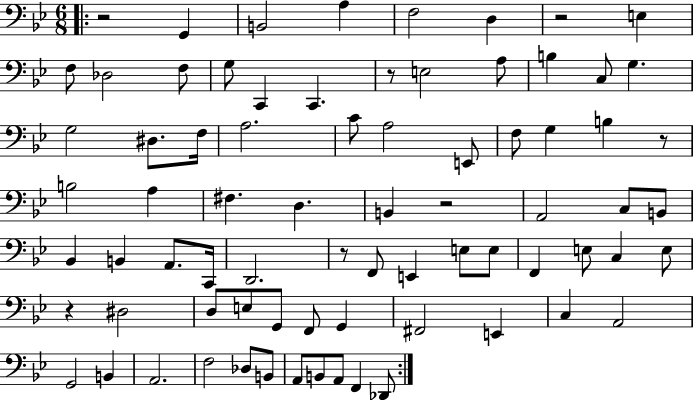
{
  \clef bass
  \numericTimeSignature
  \time 6/8
  \key bes \major
  \repeat volta 2 { \bar ".|:" r2 g,4 | b,2 a4 | f2 d4 | r2 e4 | \break f8 des2 f8 | g8 c,4 c,4. | r8 e2 a8 | b4 c8 g4. | \break g2 dis8. f16 | a2. | c'8 a2 e,8 | f8 g4 b4 r8 | \break b2 a4 | fis4. d4. | b,4 r2 | a,2 c8 b,8 | \break bes,4 b,4 a,8. c,16 | d,2. | r8 f,8 e,4 e8 e8 | f,4 e8 c4 e8 | \break r4 dis2 | d8 e8 g,8 f,8 g,4 | fis,2 e,4 | c4 a,2 | \break g,2 b,4 | a,2. | f2 des8 b,8 | a,8 b,8 a,8 f,4 des,8 | \break }
}